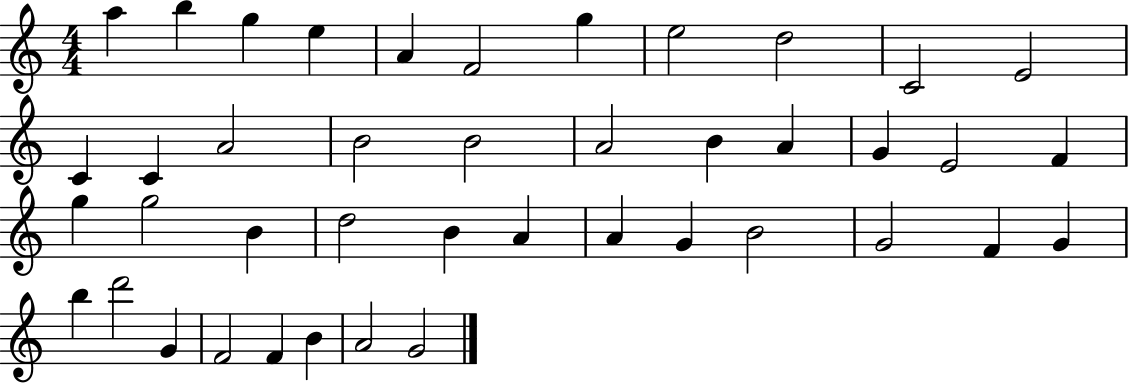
{
  \clef treble
  \numericTimeSignature
  \time 4/4
  \key c \major
  a''4 b''4 g''4 e''4 | a'4 f'2 g''4 | e''2 d''2 | c'2 e'2 | \break c'4 c'4 a'2 | b'2 b'2 | a'2 b'4 a'4 | g'4 e'2 f'4 | \break g''4 g''2 b'4 | d''2 b'4 a'4 | a'4 g'4 b'2 | g'2 f'4 g'4 | \break b''4 d'''2 g'4 | f'2 f'4 b'4 | a'2 g'2 | \bar "|."
}